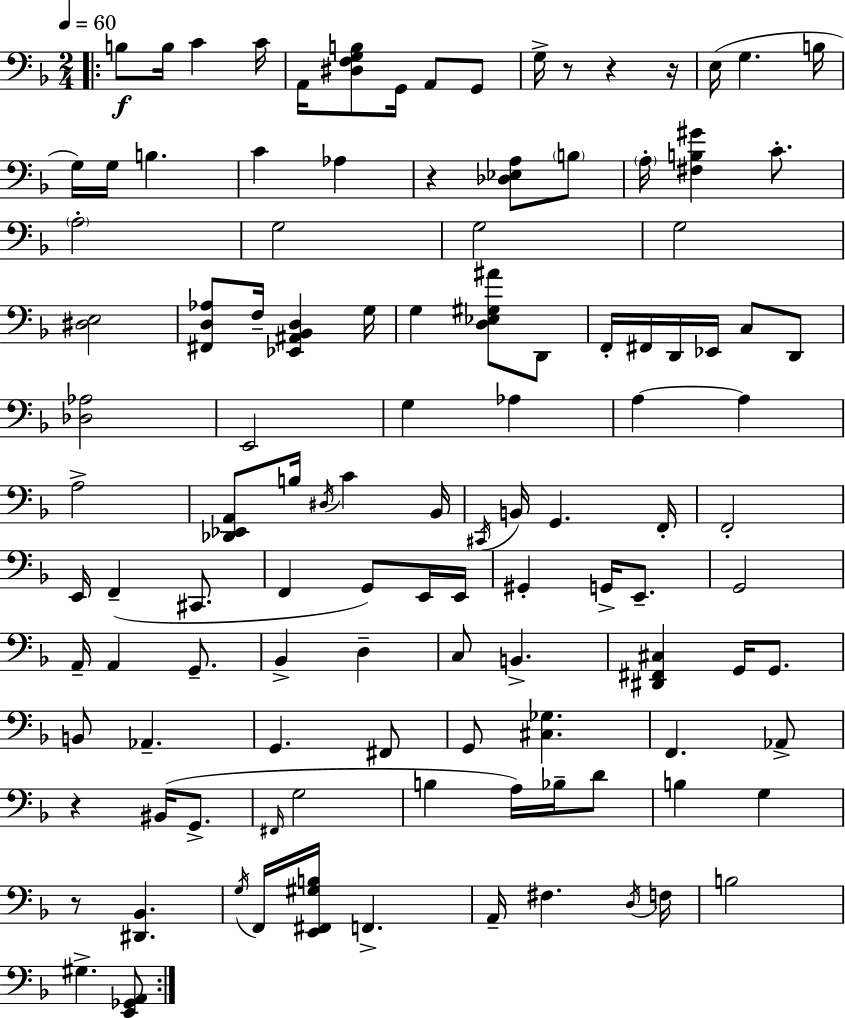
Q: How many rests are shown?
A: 6